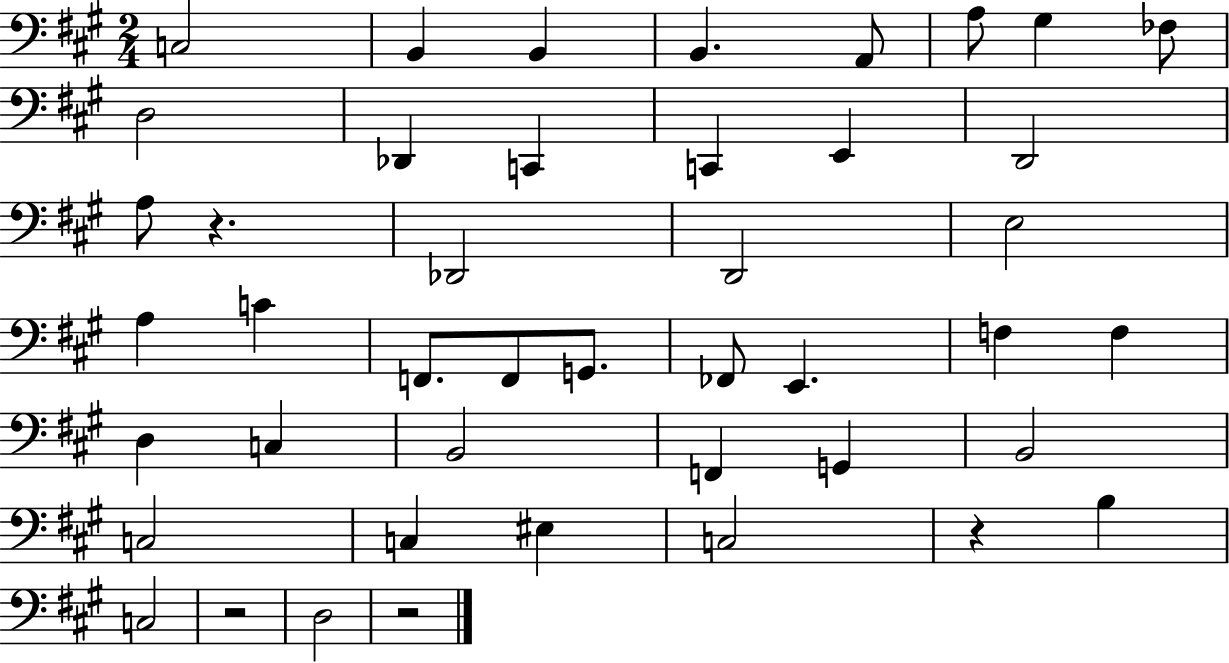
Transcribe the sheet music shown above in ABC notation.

X:1
T:
M:2/4
L:1/8
K:A clef=bass
=C,4 | B,,2 B,,2 | B,,3 A,, | A, G,2 _F, |
D,4 | _D,,2 =C,,2 | =C,,2 E,,2 | D,,4 |
A, z3 | _D,,4 | D,,4 | E,4 |
A,2 =C2 | =F,,3/2 =F,, =G,,3/2 | _F,, E,,3 | =F,2 =F,2 |
D,2 =C,2 | B,,4 | =F,,2 =G,,2 | B,,4 |
=C,4 | =C,2 ^E,2 | =C,4 | z2 B,2 |
=C,4 | z4 | D,4 | z4 |]